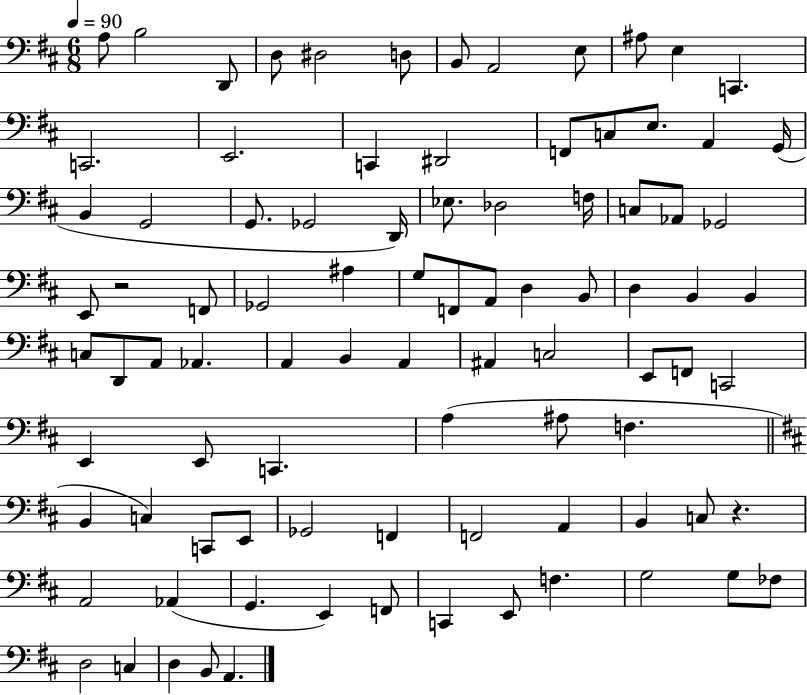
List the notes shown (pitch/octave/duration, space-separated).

A3/e B3/h D2/e D3/e D#3/h D3/e B2/e A2/h E3/e A#3/e E3/q C2/q. C2/h. E2/h. C2/q D#2/h F2/e C3/e E3/e. A2/q G2/s B2/q G2/h G2/e. Gb2/h D2/s Eb3/e. Db3/h F3/s C3/e Ab2/e Gb2/h E2/e R/h F2/e Gb2/h A#3/q G3/e F2/e A2/e D3/q B2/e D3/q B2/q B2/q C3/e D2/e A2/e Ab2/q. A2/q B2/q A2/q A#2/q C3/h E2/e F2/e C2/h E2/q E2/e C2/q. A3/q A#3/e F3/q. B2/q C3/q C2/e E2/e Gb2/h F2/q F2/h A2/q B2/q C3/e R/q. A2/h Ab2/q G2/q. E2/q F2/e C2/q E2/e F3/q. G3/h G3/e Fb3/e D3/h C3/q D3/q B2/e A2/q.